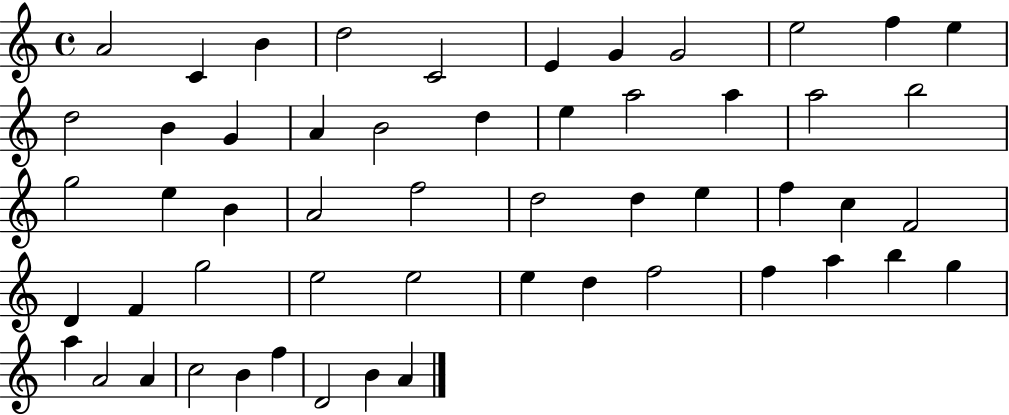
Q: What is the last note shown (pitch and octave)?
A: A4